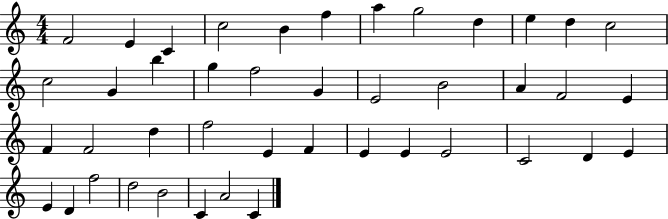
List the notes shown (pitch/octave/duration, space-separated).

F4/h E4/q C4/q C5/h B4/q F5/q A5/q G5/h D5/q E5/q D5/q C5/h C5/h G4/q B5/q G5/q F5/h G4/q E4/h B4/h A4/q F4/h E4/q F4/q F4/h D5/q F5/h E4/q F4/q E4/q E4/q E4/h C4/h D4/q E4/q E4/q D4/q F5/h D5/h B4/h C4/q A4/h C4/q